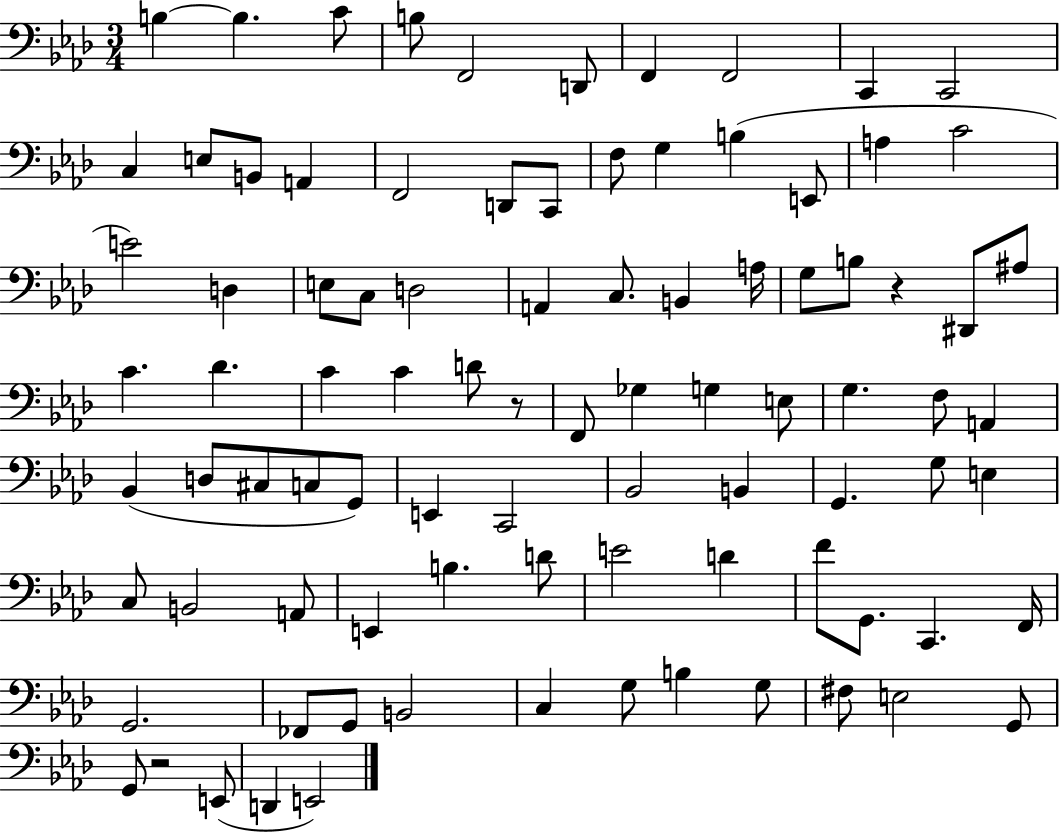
B3/q B3/q. C4/e B3/e F2/h D2/e F2/q F2/h C2/q C2/h C3/q E3/e B2/e A2/q F2/h D2/e C2/e F3/e G3/q B3/q E2/e A3/q C4/h E4/h D3/q E3/e C3/e D3/h A2/q C3/e. B2/q A3/s G3/e B3/e R/q D#2/e A#3/e C4/q. Db4/q. C4/q C4/q D4/e R/e F2/e Gb3/q G3/q E3/e G3/q. F3/e A2/q Bb2/q D3/e C#3/e C3/e G2/e E2/q C2/h Bb2/h B2/q G2/q. G3/e E3/q C3/e B2/h A2/e E2/q B3/q. D4/e E4/h D4/q F4/e G2/e. C2/q. F2/s G2/h. Fb2/e G2/e B2/h C3/q G3/e B3/q G3/e F#3/e E3/h G2/e G2/e R/h E2/e D2/q E2/h